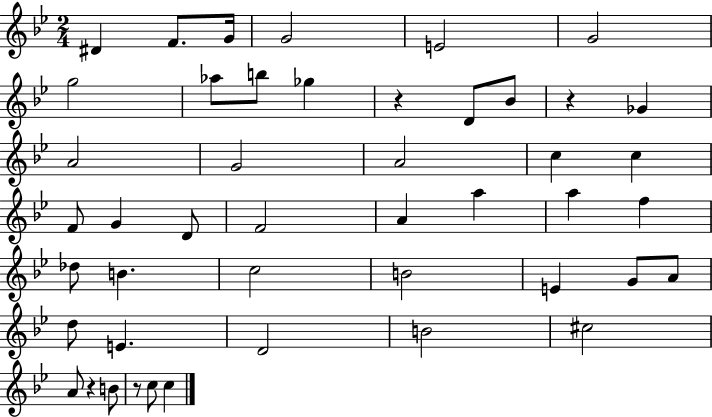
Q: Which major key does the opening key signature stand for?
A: Bb major